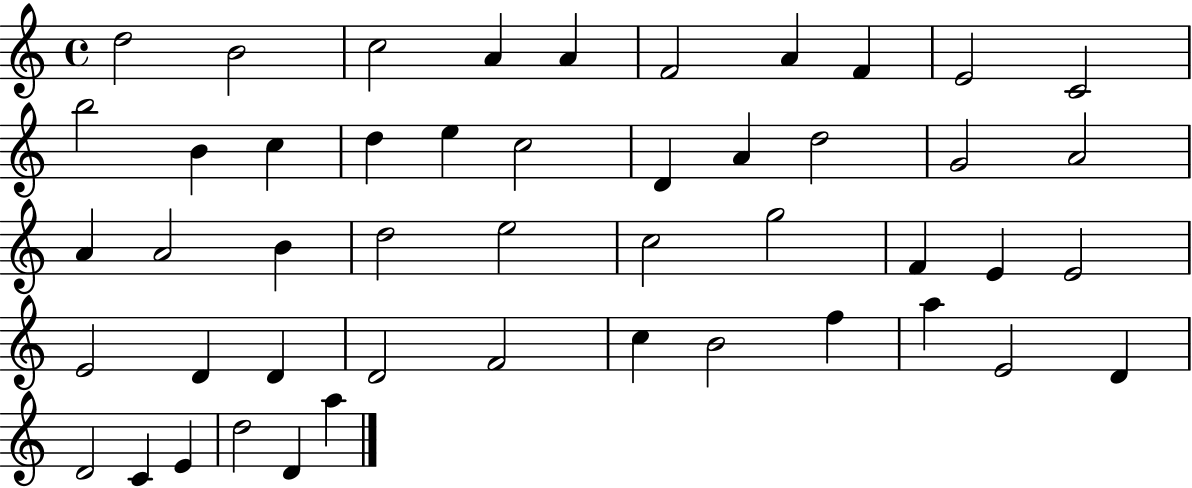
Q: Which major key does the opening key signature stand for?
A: C major